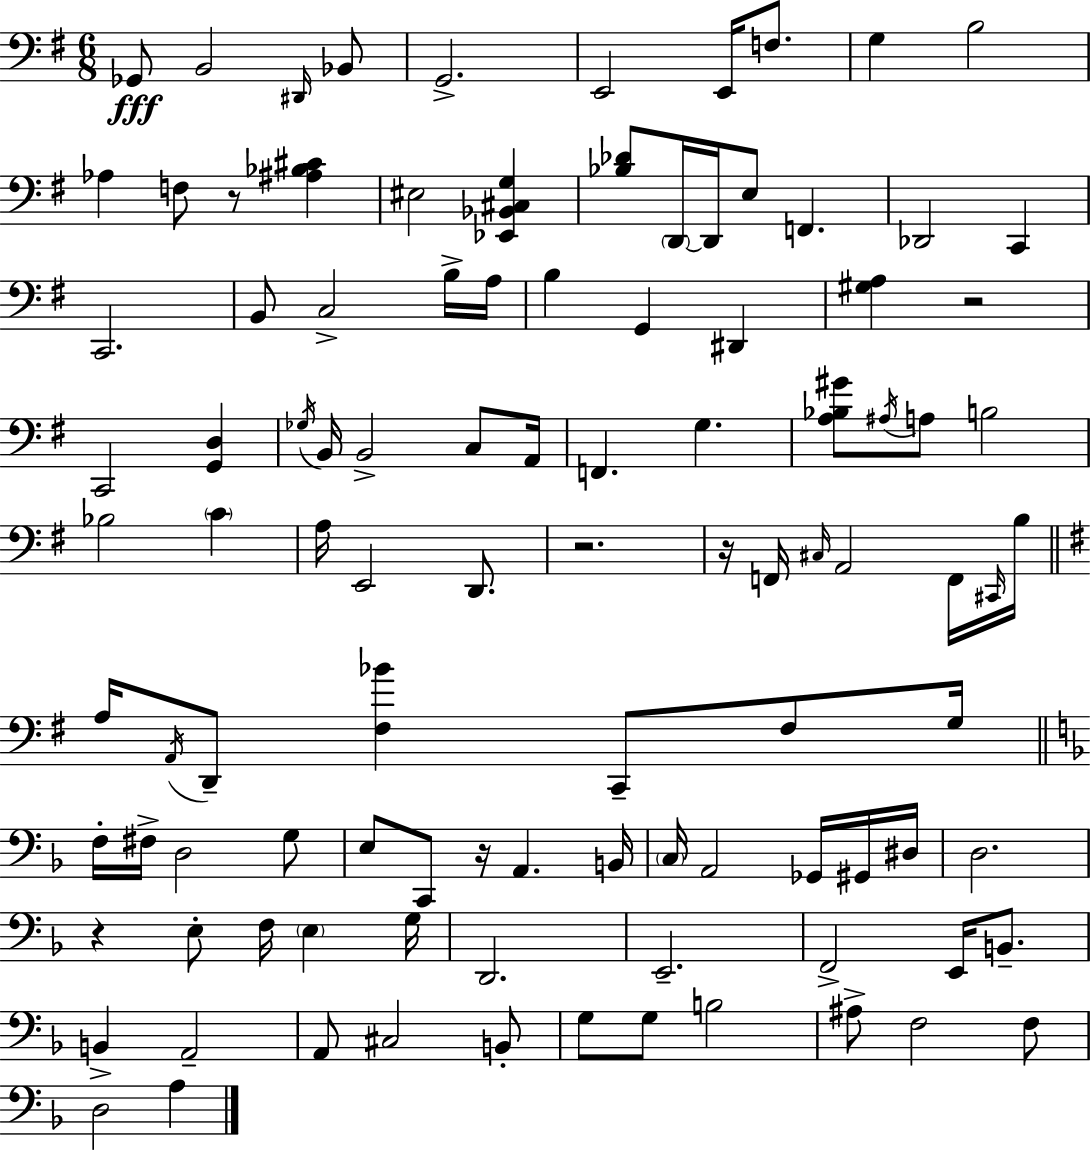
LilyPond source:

{
  \clef bass
  \numericTimeSignature
  \time 6/8
  \key g \major
  ges,8\fff b,2 \grace { dis,16 } bes,8 | g,2.-> | e,2 e,16 f8. | g4 b2 | \break aes4 f8 r8 <ais bes cis'>4 | eis2 <ees, bes, cis g>4 | <bes des'>8 \parenthesize d,16~ d,16 e8 f,4. | des,2 c,4 | \break c,2. | b,8 c2-> b16-> a16 | b4 g,4 dis,4 | <gis a>4 r2 | \break c,2 <g, d>4 | \acciaccatura { ges16 } b,16 b,2-> c8 a,16 | f,4. g4. | <a bes gis'>8 \acciaccatura { ais16 } a8 b2 | \break bes2 \parenthesize c'4 | a16 e,2 d,8. | r2. | r16 f,16 \grace { cis16 } a,2 f,16 \grace { cis,16 } b16 | \break \bar "||" \break \key e \minor a16 \acciaccatura { a,16 } d,8-- <fis bes'>4 c,8-- fis8 g16 | \bar "||" \break \key d \minor f16-. fis16-> d2 g8 | e8 c,8 r16 a,4. b,16 | \parenthesize c16 a,2 ges,16 gis,16 dis16 | d2. | \break r4 e8-. f16 \parenthesize e4 g16 | d,2. | e,2.-- | f,2-> e,16 b,8.-- | \break b,4-> a,2-- | a,8 cis2 b,8-. | g8 g8 b2 | ais8-> f2 f8 | \break d2 a4 | \bar "|."
}